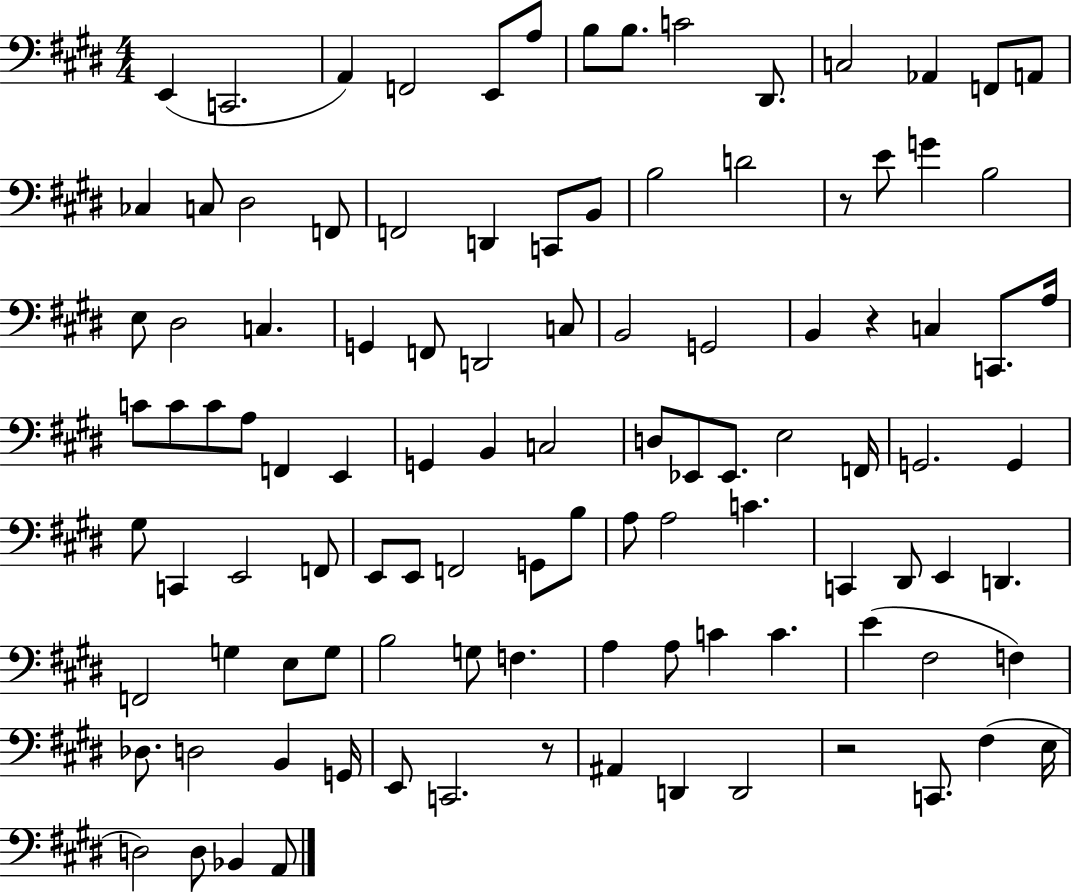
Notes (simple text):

E2/q C2/h. A2/q F2/h E2/e A3/e B3/e B3/e. C4/h D#2/e. C3/h Ab2/q F2/e A2/e Cb3/q C3/e D#3/h F2/e F2/h D2/q C2/e B2/e B3/h D4/h R/e E4/e G4/q B3/h E3/e D#3/h C3/q. G2/q F2/e D2/h C3/e B2/h G2/h B2/q R/q C3/q C2/e. A3/s C4/e C4/e C4/e A3/e F2/q E2/q G2/q B2/q C3/h D3/e Eb2/e Eb2/e. E3/h F2/s G2/h. G2/q G#3/e C2/q E2/h F2/e E2/e E2/e F2/h G2/e B3/e A3/e A3/h C4/q. C2/q D#2/e E2/q D2/q. F2/h G3/q E3/e G3/e B3/h G3/e F3/q. A3/q A3/e C4/q C4/q. E4/q F#3/h F3/q Db3/e. D3/h B2/q G2/s E2/e C2/h. R/e A#2/q D2/q D2/h R/h C2/e. F#3/q E3/s D3/h D3/e Bb2/q A2/e